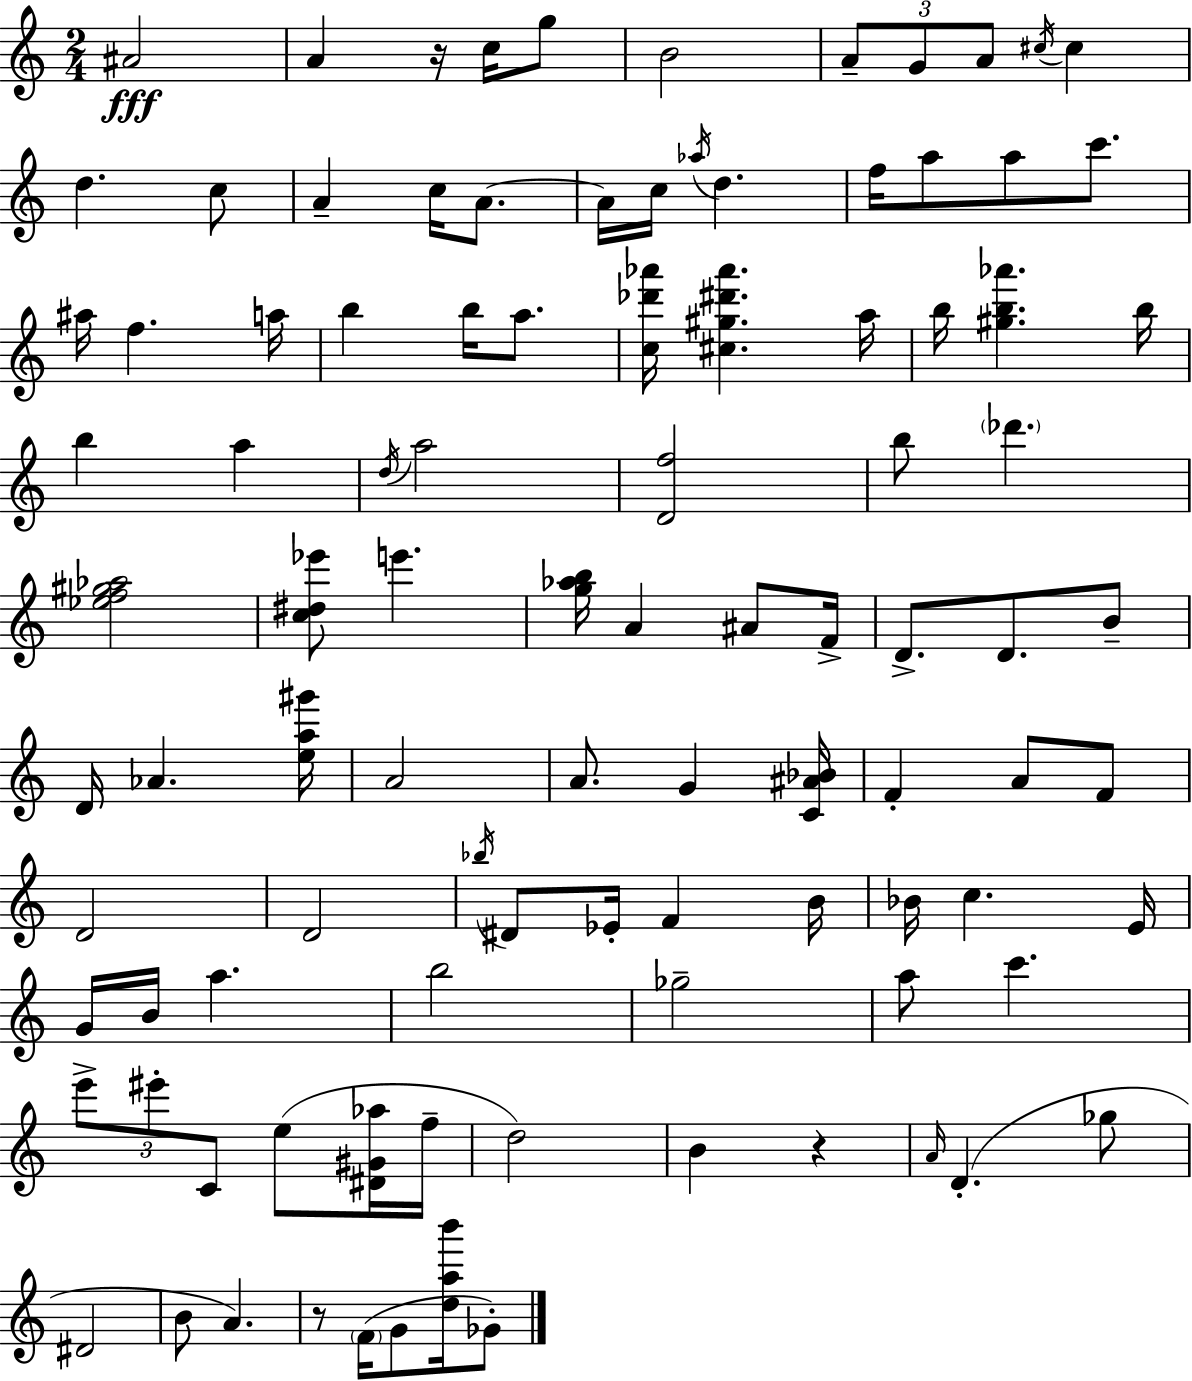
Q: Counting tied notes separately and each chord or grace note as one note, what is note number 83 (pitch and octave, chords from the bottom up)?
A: E5